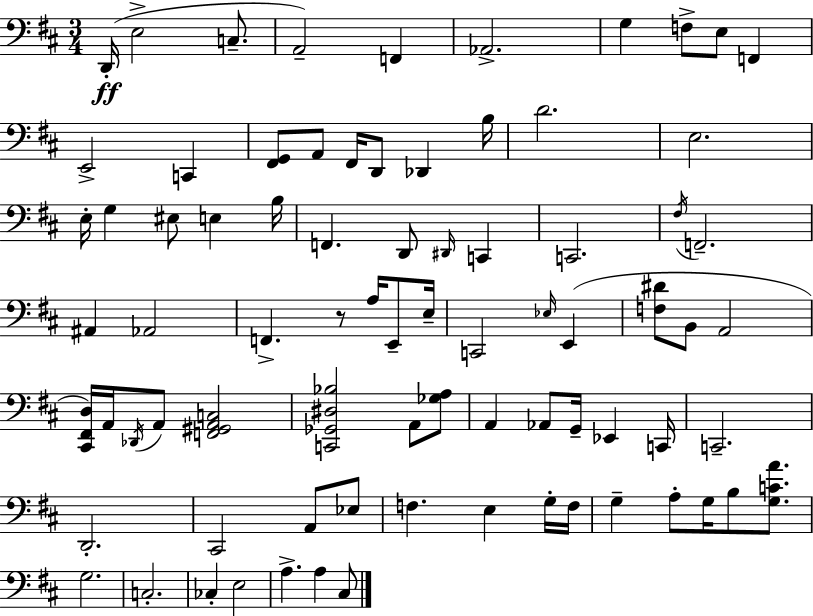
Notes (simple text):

D2/s E3/h C3/e. A2/h F2/q Ab2/h. G3/q F3/e E3/e F2/q E2/h C2/q [F#2,G2]/e A2/e F#2/s D2/e Db2/q B3/s D4/h. E3/h. E3/s G3/q E#3/e E3/q B3/s F2/q. D2/e {D#2/s} C2/q C2/h. {F#3/s} F2/h. A#2/q Ab2/h F2/q. R/e A3/s E2/e E3/s C2/h {Eb3/s} E2/q [F3,D#4]/e B2/e A2/h [C#2,F#2,D3]/s A2/s {Db2/s} A2/e [F2,G#2,A2,C3]/h [C2,Gb2,D#3,Bb3]/h A2/e [Gb3,A3]/e A2/q Ab2/e G2/s Eb2/q C2/s C2/h. D2/h. C#2/h A2/e Eb3/e F3/q. E3/q G3/s F3/s G3/q A3/e G3/s B3/e [G3,C4,A4]/e. G3/h. C3/h. Cb3/q E3/h A3/q. A3/q C#3/e